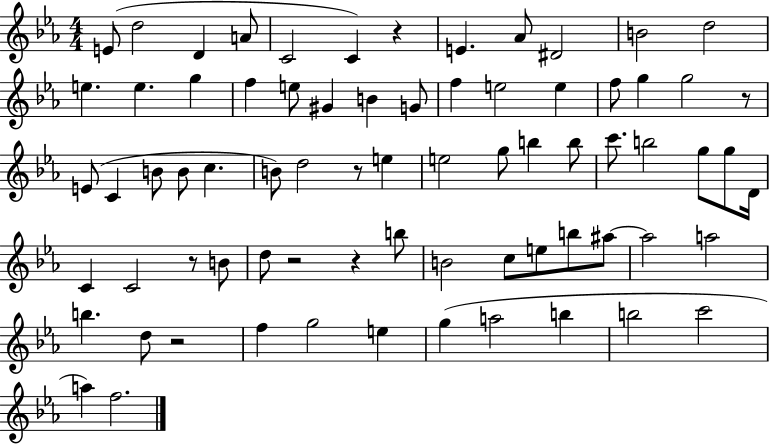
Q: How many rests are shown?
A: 7